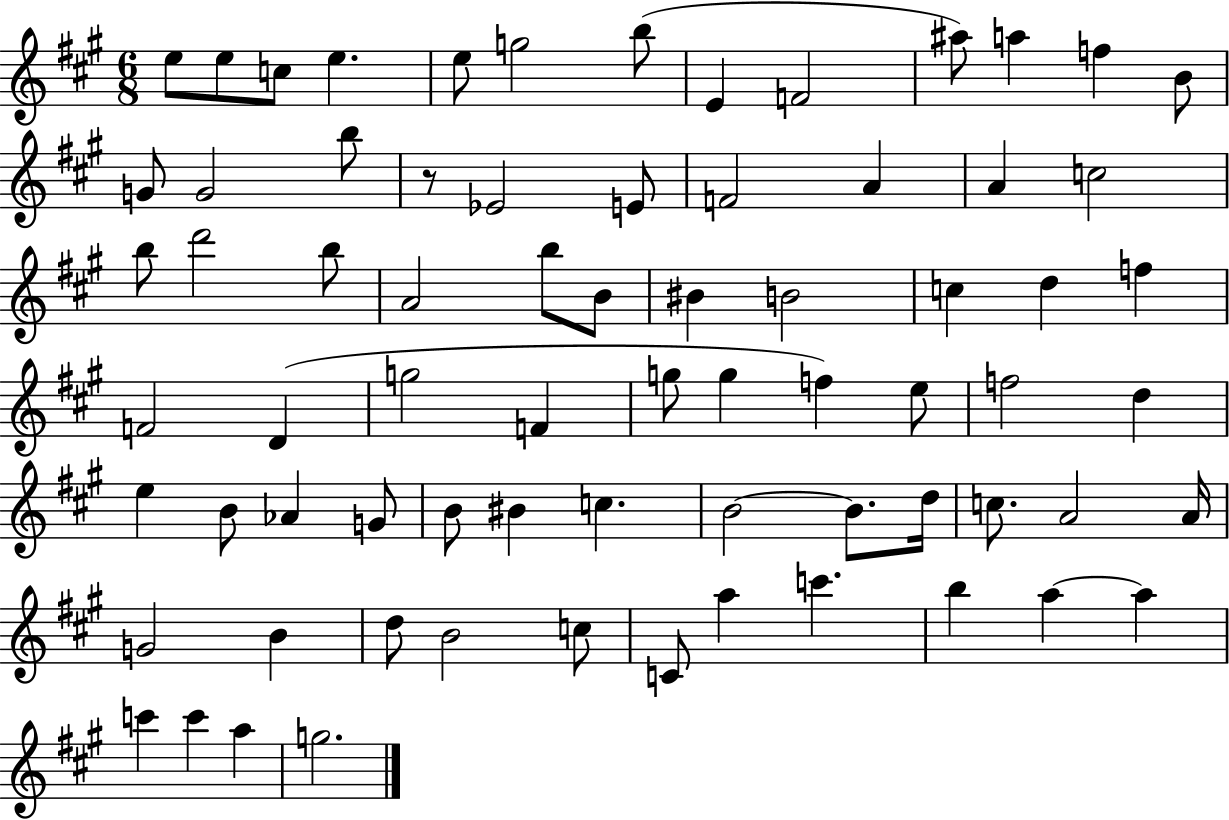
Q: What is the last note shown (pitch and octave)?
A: G5